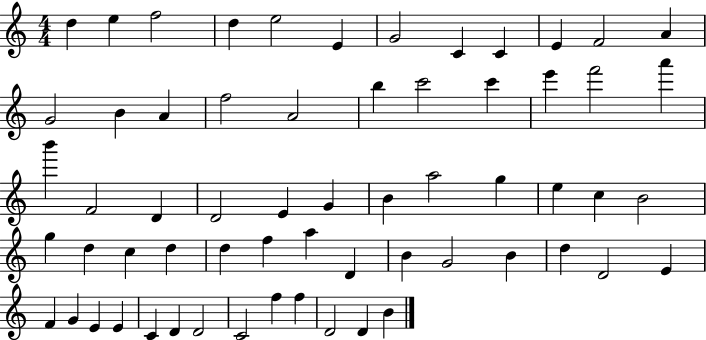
D5/q E5/q F5/h D5/q E5/h E4/q G4/h C4/q C4/q E4/q F4/h A4/q G4/h B4/q A4/q F5/h A4/h B5/q C6/h C6/q E6/q F6/h A6/q B6/q F4/h D4/q D4/h E4/q G4/q B4/q A5/h G5/q E5/q C5/q B4/h G5/q D5/q C5/q D5/q D5/q F5/q A5/q D4/q B4/q G4/h B4/q D5/q D4/h E4/q F4/q G4/q E4/q E4/q C4/q D4/q D4/h C4/h F5/q F5/q D4/h D4/q B4/q